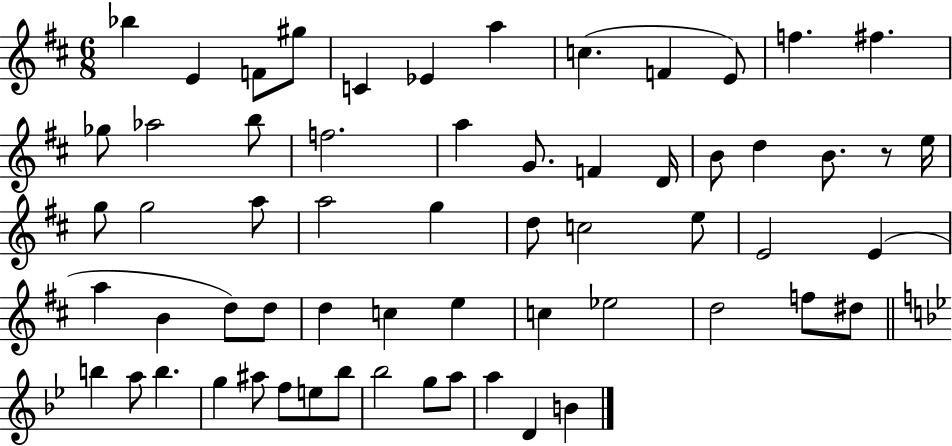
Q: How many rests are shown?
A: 1